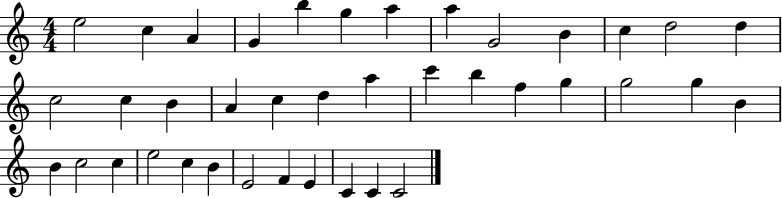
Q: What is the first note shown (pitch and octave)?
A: E5